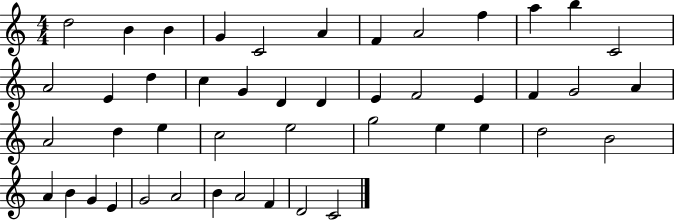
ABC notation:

X:1
T:
M:4/4
L:1/8
K:C
d4 B2 B2 | G2 C4 A2 | F2 A4 f2 | a2 b2 C4 |
A4 E2 d2 | c2 G2 D2 D2 | E2 F4 E2 | F2 G4 A2 |
A4 d2 e2 | c4 e4 | g4 e2 e2 | d4 B4 |
A2 B2 G2 E2 | G4 A4 | B2 A4 F2 | D4 C4 |]